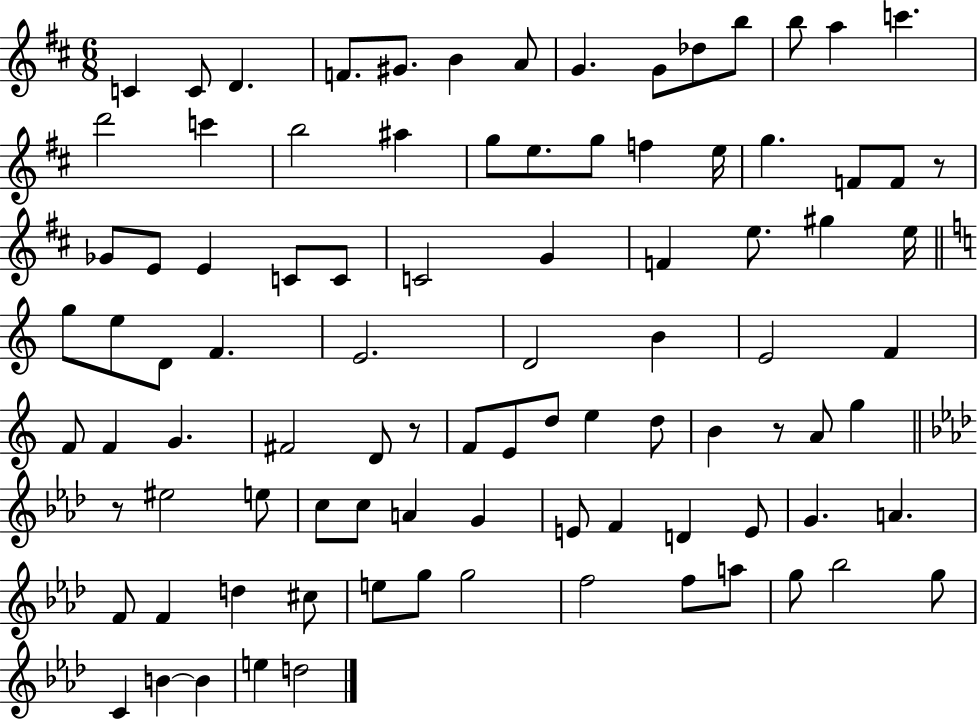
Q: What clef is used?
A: treble